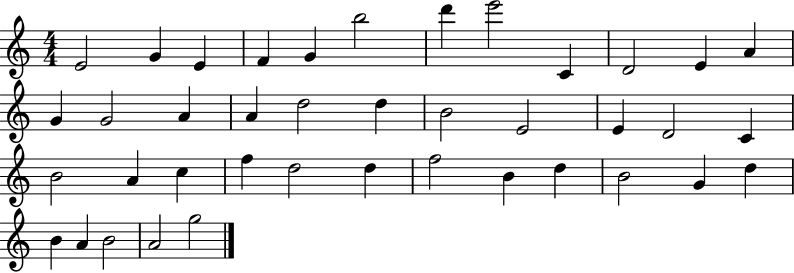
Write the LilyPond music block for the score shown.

{
  \clef treble
  \numericTimeSignature
  \time 4/4
  \key c \major
  e'2 g'4 e'4 | f'4 g'4 b''2 | d'''4 e'''2 c'4 | d'2 e'4 a'4 | \break g'4 g'2 a'4 | a'4 d''2 d''4 | b'2 e'2 | e'4 d'2 c'4 | \break b'2 a'4 c''4 | f''4 d''2 d''4 | f''2 b'4 d''4 | b'2 g'4 d''4 | \break b'4 a'4 b'2 | a'2 g''2 | \bar "|."
}